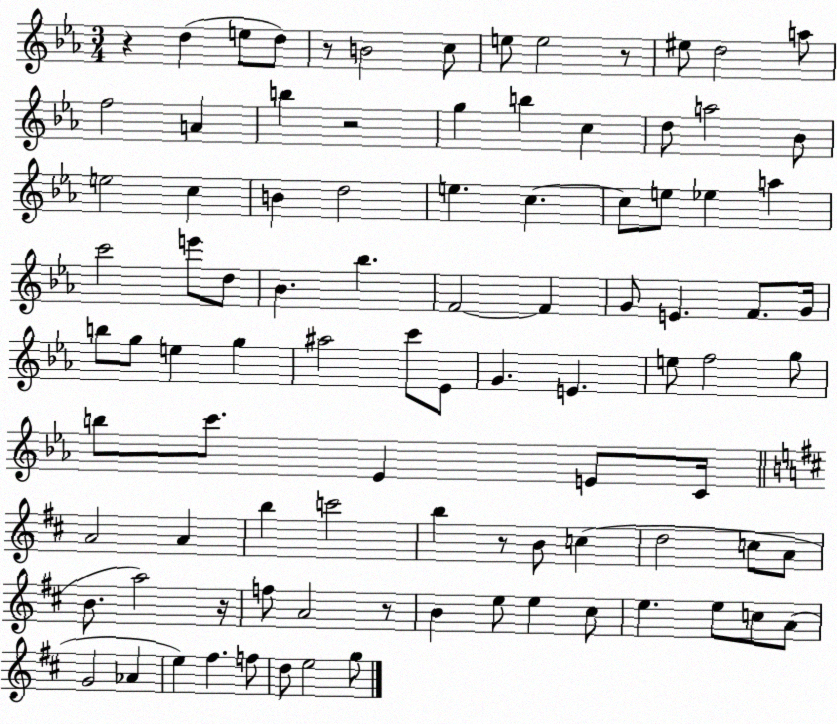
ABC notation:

X:1
T:
M:3/4
L:1/8
K:Eb
z2 (d2 =e d) | z =B4 c | =e =e4 z | ^e d4 =a |
f4 =A2 | =b2 z4 | g2 =b2 c2 | d =a4 B |
=e4 c2 | =B2 d4 | =e3 c3- | c =e _e2 =a2 |
c'4 =e' d | B3 b3 | F4- F2 | G =E3 F3/2 G/2 |
=b g =e2 g2 | ^a4 c' E | G3 =E3 | =e f4 g |
=b c'3/2 E2 =E C/2 ||
K:Bm
A4 A2 | b2 =c'4 | b2 z B (=c2 | d4 =c A |
B3/2 a4) z/2 | =f A4 z | B2 e e2 c | e3 e =c (A |
G4 _A2 | e2) f3 =f | d e4 g |]